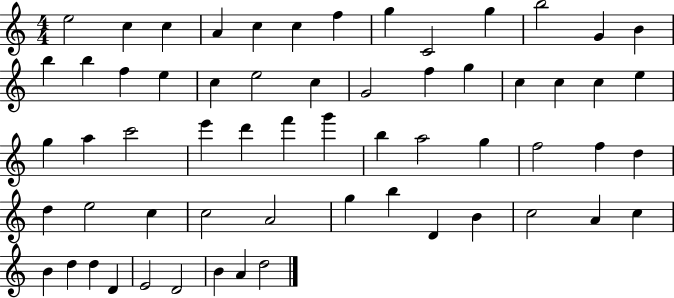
E5/h C5/q C5/q A4/q C5/q C5/q F5/q G5/q C4/h G5/q B5/h G4/q B4/q B5/q B5/q F5/q E5/q C5/q E5/h C5/q G4/h F5/q G5/q C5/q C5/q C5/q E5/q G5/q A5/q C6/h E6/q D6/q F6/q G6/q B5/q A5/h G5/q F5/h F5/q D5/q D5/q E5/h C5/q C5/h A4/h G5/q B5/q D4/q B4/q C5/h A4/q C5/q B4/q D5/q D5/q D4/q E4/h D4/h B4/q A4/q D5/h